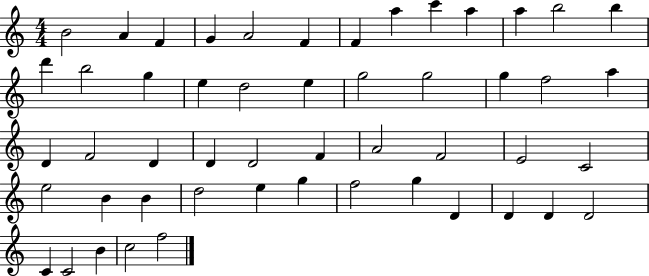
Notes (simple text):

B4/h A4/q F4/q G4/q A4/h F4/q F4/q A5/q C6/q A5/q A5/q B5/h B5/q D6/q B5/h G5/q E5/q D5/h E5/q G5/h G5/h G5/q F5/h A5/q D4/q F4/h D4/q D4/q D4/h F4/q A4/h F4/h E4/h C4/h E5/h B4/q B4/q D5/h E5/q G5/q F5/h G5/q D4/q D4/q D4/q D4/h C4/q C4/h B4/q C5/h F5/h